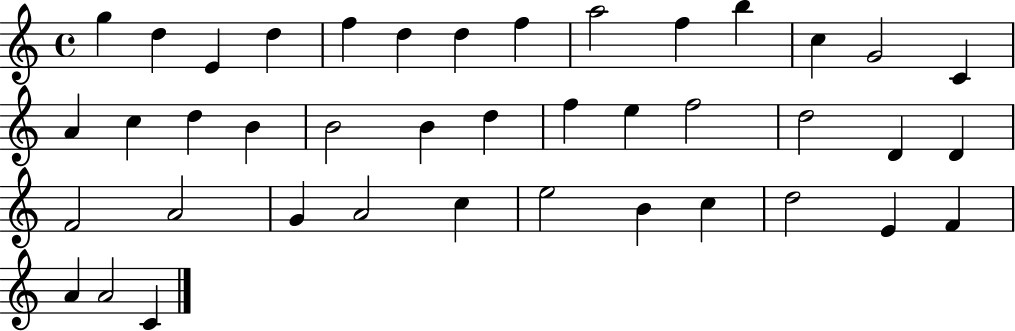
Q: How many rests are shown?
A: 0